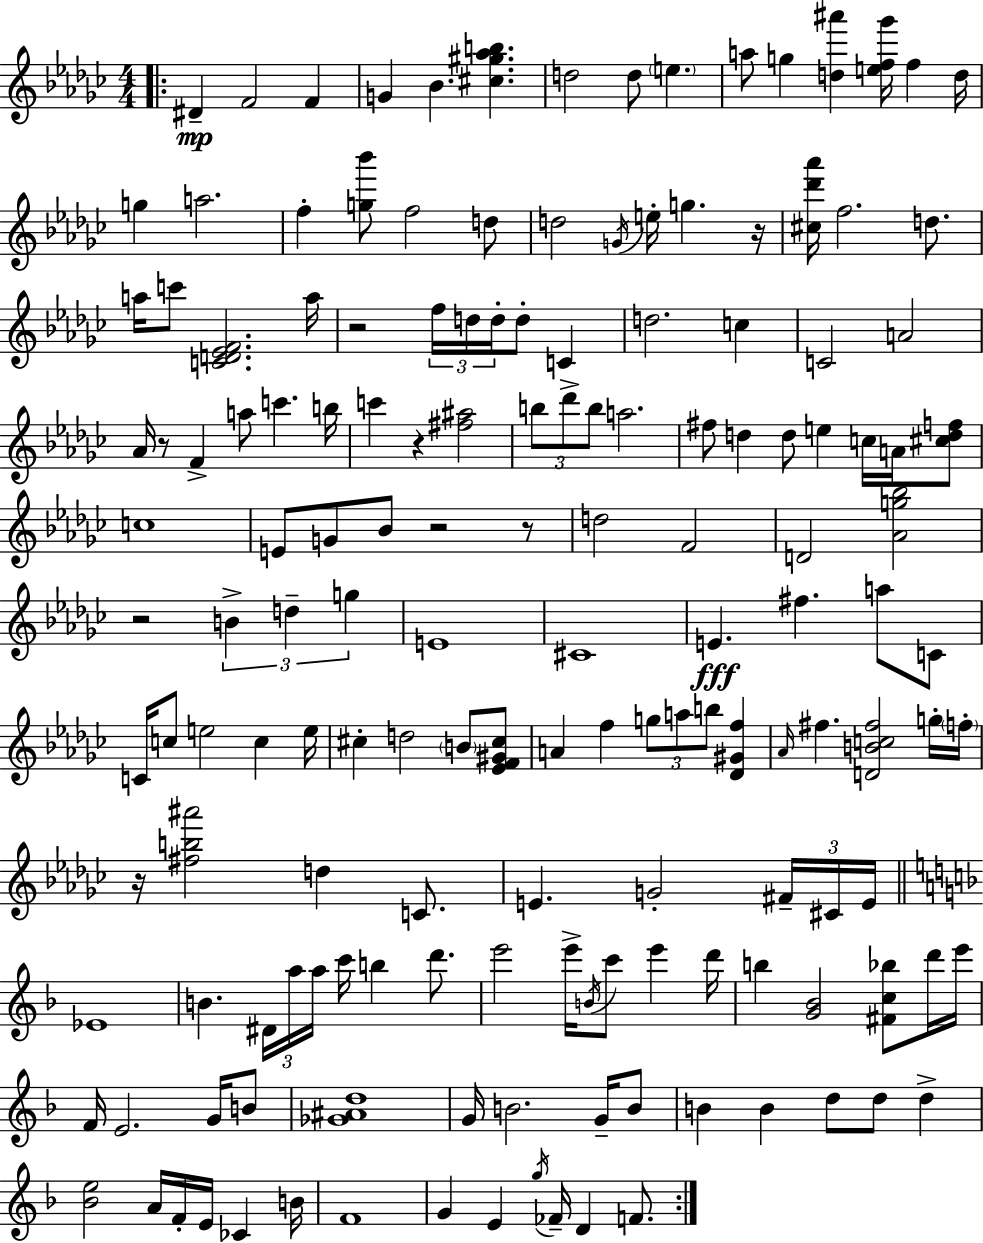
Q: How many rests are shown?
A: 8